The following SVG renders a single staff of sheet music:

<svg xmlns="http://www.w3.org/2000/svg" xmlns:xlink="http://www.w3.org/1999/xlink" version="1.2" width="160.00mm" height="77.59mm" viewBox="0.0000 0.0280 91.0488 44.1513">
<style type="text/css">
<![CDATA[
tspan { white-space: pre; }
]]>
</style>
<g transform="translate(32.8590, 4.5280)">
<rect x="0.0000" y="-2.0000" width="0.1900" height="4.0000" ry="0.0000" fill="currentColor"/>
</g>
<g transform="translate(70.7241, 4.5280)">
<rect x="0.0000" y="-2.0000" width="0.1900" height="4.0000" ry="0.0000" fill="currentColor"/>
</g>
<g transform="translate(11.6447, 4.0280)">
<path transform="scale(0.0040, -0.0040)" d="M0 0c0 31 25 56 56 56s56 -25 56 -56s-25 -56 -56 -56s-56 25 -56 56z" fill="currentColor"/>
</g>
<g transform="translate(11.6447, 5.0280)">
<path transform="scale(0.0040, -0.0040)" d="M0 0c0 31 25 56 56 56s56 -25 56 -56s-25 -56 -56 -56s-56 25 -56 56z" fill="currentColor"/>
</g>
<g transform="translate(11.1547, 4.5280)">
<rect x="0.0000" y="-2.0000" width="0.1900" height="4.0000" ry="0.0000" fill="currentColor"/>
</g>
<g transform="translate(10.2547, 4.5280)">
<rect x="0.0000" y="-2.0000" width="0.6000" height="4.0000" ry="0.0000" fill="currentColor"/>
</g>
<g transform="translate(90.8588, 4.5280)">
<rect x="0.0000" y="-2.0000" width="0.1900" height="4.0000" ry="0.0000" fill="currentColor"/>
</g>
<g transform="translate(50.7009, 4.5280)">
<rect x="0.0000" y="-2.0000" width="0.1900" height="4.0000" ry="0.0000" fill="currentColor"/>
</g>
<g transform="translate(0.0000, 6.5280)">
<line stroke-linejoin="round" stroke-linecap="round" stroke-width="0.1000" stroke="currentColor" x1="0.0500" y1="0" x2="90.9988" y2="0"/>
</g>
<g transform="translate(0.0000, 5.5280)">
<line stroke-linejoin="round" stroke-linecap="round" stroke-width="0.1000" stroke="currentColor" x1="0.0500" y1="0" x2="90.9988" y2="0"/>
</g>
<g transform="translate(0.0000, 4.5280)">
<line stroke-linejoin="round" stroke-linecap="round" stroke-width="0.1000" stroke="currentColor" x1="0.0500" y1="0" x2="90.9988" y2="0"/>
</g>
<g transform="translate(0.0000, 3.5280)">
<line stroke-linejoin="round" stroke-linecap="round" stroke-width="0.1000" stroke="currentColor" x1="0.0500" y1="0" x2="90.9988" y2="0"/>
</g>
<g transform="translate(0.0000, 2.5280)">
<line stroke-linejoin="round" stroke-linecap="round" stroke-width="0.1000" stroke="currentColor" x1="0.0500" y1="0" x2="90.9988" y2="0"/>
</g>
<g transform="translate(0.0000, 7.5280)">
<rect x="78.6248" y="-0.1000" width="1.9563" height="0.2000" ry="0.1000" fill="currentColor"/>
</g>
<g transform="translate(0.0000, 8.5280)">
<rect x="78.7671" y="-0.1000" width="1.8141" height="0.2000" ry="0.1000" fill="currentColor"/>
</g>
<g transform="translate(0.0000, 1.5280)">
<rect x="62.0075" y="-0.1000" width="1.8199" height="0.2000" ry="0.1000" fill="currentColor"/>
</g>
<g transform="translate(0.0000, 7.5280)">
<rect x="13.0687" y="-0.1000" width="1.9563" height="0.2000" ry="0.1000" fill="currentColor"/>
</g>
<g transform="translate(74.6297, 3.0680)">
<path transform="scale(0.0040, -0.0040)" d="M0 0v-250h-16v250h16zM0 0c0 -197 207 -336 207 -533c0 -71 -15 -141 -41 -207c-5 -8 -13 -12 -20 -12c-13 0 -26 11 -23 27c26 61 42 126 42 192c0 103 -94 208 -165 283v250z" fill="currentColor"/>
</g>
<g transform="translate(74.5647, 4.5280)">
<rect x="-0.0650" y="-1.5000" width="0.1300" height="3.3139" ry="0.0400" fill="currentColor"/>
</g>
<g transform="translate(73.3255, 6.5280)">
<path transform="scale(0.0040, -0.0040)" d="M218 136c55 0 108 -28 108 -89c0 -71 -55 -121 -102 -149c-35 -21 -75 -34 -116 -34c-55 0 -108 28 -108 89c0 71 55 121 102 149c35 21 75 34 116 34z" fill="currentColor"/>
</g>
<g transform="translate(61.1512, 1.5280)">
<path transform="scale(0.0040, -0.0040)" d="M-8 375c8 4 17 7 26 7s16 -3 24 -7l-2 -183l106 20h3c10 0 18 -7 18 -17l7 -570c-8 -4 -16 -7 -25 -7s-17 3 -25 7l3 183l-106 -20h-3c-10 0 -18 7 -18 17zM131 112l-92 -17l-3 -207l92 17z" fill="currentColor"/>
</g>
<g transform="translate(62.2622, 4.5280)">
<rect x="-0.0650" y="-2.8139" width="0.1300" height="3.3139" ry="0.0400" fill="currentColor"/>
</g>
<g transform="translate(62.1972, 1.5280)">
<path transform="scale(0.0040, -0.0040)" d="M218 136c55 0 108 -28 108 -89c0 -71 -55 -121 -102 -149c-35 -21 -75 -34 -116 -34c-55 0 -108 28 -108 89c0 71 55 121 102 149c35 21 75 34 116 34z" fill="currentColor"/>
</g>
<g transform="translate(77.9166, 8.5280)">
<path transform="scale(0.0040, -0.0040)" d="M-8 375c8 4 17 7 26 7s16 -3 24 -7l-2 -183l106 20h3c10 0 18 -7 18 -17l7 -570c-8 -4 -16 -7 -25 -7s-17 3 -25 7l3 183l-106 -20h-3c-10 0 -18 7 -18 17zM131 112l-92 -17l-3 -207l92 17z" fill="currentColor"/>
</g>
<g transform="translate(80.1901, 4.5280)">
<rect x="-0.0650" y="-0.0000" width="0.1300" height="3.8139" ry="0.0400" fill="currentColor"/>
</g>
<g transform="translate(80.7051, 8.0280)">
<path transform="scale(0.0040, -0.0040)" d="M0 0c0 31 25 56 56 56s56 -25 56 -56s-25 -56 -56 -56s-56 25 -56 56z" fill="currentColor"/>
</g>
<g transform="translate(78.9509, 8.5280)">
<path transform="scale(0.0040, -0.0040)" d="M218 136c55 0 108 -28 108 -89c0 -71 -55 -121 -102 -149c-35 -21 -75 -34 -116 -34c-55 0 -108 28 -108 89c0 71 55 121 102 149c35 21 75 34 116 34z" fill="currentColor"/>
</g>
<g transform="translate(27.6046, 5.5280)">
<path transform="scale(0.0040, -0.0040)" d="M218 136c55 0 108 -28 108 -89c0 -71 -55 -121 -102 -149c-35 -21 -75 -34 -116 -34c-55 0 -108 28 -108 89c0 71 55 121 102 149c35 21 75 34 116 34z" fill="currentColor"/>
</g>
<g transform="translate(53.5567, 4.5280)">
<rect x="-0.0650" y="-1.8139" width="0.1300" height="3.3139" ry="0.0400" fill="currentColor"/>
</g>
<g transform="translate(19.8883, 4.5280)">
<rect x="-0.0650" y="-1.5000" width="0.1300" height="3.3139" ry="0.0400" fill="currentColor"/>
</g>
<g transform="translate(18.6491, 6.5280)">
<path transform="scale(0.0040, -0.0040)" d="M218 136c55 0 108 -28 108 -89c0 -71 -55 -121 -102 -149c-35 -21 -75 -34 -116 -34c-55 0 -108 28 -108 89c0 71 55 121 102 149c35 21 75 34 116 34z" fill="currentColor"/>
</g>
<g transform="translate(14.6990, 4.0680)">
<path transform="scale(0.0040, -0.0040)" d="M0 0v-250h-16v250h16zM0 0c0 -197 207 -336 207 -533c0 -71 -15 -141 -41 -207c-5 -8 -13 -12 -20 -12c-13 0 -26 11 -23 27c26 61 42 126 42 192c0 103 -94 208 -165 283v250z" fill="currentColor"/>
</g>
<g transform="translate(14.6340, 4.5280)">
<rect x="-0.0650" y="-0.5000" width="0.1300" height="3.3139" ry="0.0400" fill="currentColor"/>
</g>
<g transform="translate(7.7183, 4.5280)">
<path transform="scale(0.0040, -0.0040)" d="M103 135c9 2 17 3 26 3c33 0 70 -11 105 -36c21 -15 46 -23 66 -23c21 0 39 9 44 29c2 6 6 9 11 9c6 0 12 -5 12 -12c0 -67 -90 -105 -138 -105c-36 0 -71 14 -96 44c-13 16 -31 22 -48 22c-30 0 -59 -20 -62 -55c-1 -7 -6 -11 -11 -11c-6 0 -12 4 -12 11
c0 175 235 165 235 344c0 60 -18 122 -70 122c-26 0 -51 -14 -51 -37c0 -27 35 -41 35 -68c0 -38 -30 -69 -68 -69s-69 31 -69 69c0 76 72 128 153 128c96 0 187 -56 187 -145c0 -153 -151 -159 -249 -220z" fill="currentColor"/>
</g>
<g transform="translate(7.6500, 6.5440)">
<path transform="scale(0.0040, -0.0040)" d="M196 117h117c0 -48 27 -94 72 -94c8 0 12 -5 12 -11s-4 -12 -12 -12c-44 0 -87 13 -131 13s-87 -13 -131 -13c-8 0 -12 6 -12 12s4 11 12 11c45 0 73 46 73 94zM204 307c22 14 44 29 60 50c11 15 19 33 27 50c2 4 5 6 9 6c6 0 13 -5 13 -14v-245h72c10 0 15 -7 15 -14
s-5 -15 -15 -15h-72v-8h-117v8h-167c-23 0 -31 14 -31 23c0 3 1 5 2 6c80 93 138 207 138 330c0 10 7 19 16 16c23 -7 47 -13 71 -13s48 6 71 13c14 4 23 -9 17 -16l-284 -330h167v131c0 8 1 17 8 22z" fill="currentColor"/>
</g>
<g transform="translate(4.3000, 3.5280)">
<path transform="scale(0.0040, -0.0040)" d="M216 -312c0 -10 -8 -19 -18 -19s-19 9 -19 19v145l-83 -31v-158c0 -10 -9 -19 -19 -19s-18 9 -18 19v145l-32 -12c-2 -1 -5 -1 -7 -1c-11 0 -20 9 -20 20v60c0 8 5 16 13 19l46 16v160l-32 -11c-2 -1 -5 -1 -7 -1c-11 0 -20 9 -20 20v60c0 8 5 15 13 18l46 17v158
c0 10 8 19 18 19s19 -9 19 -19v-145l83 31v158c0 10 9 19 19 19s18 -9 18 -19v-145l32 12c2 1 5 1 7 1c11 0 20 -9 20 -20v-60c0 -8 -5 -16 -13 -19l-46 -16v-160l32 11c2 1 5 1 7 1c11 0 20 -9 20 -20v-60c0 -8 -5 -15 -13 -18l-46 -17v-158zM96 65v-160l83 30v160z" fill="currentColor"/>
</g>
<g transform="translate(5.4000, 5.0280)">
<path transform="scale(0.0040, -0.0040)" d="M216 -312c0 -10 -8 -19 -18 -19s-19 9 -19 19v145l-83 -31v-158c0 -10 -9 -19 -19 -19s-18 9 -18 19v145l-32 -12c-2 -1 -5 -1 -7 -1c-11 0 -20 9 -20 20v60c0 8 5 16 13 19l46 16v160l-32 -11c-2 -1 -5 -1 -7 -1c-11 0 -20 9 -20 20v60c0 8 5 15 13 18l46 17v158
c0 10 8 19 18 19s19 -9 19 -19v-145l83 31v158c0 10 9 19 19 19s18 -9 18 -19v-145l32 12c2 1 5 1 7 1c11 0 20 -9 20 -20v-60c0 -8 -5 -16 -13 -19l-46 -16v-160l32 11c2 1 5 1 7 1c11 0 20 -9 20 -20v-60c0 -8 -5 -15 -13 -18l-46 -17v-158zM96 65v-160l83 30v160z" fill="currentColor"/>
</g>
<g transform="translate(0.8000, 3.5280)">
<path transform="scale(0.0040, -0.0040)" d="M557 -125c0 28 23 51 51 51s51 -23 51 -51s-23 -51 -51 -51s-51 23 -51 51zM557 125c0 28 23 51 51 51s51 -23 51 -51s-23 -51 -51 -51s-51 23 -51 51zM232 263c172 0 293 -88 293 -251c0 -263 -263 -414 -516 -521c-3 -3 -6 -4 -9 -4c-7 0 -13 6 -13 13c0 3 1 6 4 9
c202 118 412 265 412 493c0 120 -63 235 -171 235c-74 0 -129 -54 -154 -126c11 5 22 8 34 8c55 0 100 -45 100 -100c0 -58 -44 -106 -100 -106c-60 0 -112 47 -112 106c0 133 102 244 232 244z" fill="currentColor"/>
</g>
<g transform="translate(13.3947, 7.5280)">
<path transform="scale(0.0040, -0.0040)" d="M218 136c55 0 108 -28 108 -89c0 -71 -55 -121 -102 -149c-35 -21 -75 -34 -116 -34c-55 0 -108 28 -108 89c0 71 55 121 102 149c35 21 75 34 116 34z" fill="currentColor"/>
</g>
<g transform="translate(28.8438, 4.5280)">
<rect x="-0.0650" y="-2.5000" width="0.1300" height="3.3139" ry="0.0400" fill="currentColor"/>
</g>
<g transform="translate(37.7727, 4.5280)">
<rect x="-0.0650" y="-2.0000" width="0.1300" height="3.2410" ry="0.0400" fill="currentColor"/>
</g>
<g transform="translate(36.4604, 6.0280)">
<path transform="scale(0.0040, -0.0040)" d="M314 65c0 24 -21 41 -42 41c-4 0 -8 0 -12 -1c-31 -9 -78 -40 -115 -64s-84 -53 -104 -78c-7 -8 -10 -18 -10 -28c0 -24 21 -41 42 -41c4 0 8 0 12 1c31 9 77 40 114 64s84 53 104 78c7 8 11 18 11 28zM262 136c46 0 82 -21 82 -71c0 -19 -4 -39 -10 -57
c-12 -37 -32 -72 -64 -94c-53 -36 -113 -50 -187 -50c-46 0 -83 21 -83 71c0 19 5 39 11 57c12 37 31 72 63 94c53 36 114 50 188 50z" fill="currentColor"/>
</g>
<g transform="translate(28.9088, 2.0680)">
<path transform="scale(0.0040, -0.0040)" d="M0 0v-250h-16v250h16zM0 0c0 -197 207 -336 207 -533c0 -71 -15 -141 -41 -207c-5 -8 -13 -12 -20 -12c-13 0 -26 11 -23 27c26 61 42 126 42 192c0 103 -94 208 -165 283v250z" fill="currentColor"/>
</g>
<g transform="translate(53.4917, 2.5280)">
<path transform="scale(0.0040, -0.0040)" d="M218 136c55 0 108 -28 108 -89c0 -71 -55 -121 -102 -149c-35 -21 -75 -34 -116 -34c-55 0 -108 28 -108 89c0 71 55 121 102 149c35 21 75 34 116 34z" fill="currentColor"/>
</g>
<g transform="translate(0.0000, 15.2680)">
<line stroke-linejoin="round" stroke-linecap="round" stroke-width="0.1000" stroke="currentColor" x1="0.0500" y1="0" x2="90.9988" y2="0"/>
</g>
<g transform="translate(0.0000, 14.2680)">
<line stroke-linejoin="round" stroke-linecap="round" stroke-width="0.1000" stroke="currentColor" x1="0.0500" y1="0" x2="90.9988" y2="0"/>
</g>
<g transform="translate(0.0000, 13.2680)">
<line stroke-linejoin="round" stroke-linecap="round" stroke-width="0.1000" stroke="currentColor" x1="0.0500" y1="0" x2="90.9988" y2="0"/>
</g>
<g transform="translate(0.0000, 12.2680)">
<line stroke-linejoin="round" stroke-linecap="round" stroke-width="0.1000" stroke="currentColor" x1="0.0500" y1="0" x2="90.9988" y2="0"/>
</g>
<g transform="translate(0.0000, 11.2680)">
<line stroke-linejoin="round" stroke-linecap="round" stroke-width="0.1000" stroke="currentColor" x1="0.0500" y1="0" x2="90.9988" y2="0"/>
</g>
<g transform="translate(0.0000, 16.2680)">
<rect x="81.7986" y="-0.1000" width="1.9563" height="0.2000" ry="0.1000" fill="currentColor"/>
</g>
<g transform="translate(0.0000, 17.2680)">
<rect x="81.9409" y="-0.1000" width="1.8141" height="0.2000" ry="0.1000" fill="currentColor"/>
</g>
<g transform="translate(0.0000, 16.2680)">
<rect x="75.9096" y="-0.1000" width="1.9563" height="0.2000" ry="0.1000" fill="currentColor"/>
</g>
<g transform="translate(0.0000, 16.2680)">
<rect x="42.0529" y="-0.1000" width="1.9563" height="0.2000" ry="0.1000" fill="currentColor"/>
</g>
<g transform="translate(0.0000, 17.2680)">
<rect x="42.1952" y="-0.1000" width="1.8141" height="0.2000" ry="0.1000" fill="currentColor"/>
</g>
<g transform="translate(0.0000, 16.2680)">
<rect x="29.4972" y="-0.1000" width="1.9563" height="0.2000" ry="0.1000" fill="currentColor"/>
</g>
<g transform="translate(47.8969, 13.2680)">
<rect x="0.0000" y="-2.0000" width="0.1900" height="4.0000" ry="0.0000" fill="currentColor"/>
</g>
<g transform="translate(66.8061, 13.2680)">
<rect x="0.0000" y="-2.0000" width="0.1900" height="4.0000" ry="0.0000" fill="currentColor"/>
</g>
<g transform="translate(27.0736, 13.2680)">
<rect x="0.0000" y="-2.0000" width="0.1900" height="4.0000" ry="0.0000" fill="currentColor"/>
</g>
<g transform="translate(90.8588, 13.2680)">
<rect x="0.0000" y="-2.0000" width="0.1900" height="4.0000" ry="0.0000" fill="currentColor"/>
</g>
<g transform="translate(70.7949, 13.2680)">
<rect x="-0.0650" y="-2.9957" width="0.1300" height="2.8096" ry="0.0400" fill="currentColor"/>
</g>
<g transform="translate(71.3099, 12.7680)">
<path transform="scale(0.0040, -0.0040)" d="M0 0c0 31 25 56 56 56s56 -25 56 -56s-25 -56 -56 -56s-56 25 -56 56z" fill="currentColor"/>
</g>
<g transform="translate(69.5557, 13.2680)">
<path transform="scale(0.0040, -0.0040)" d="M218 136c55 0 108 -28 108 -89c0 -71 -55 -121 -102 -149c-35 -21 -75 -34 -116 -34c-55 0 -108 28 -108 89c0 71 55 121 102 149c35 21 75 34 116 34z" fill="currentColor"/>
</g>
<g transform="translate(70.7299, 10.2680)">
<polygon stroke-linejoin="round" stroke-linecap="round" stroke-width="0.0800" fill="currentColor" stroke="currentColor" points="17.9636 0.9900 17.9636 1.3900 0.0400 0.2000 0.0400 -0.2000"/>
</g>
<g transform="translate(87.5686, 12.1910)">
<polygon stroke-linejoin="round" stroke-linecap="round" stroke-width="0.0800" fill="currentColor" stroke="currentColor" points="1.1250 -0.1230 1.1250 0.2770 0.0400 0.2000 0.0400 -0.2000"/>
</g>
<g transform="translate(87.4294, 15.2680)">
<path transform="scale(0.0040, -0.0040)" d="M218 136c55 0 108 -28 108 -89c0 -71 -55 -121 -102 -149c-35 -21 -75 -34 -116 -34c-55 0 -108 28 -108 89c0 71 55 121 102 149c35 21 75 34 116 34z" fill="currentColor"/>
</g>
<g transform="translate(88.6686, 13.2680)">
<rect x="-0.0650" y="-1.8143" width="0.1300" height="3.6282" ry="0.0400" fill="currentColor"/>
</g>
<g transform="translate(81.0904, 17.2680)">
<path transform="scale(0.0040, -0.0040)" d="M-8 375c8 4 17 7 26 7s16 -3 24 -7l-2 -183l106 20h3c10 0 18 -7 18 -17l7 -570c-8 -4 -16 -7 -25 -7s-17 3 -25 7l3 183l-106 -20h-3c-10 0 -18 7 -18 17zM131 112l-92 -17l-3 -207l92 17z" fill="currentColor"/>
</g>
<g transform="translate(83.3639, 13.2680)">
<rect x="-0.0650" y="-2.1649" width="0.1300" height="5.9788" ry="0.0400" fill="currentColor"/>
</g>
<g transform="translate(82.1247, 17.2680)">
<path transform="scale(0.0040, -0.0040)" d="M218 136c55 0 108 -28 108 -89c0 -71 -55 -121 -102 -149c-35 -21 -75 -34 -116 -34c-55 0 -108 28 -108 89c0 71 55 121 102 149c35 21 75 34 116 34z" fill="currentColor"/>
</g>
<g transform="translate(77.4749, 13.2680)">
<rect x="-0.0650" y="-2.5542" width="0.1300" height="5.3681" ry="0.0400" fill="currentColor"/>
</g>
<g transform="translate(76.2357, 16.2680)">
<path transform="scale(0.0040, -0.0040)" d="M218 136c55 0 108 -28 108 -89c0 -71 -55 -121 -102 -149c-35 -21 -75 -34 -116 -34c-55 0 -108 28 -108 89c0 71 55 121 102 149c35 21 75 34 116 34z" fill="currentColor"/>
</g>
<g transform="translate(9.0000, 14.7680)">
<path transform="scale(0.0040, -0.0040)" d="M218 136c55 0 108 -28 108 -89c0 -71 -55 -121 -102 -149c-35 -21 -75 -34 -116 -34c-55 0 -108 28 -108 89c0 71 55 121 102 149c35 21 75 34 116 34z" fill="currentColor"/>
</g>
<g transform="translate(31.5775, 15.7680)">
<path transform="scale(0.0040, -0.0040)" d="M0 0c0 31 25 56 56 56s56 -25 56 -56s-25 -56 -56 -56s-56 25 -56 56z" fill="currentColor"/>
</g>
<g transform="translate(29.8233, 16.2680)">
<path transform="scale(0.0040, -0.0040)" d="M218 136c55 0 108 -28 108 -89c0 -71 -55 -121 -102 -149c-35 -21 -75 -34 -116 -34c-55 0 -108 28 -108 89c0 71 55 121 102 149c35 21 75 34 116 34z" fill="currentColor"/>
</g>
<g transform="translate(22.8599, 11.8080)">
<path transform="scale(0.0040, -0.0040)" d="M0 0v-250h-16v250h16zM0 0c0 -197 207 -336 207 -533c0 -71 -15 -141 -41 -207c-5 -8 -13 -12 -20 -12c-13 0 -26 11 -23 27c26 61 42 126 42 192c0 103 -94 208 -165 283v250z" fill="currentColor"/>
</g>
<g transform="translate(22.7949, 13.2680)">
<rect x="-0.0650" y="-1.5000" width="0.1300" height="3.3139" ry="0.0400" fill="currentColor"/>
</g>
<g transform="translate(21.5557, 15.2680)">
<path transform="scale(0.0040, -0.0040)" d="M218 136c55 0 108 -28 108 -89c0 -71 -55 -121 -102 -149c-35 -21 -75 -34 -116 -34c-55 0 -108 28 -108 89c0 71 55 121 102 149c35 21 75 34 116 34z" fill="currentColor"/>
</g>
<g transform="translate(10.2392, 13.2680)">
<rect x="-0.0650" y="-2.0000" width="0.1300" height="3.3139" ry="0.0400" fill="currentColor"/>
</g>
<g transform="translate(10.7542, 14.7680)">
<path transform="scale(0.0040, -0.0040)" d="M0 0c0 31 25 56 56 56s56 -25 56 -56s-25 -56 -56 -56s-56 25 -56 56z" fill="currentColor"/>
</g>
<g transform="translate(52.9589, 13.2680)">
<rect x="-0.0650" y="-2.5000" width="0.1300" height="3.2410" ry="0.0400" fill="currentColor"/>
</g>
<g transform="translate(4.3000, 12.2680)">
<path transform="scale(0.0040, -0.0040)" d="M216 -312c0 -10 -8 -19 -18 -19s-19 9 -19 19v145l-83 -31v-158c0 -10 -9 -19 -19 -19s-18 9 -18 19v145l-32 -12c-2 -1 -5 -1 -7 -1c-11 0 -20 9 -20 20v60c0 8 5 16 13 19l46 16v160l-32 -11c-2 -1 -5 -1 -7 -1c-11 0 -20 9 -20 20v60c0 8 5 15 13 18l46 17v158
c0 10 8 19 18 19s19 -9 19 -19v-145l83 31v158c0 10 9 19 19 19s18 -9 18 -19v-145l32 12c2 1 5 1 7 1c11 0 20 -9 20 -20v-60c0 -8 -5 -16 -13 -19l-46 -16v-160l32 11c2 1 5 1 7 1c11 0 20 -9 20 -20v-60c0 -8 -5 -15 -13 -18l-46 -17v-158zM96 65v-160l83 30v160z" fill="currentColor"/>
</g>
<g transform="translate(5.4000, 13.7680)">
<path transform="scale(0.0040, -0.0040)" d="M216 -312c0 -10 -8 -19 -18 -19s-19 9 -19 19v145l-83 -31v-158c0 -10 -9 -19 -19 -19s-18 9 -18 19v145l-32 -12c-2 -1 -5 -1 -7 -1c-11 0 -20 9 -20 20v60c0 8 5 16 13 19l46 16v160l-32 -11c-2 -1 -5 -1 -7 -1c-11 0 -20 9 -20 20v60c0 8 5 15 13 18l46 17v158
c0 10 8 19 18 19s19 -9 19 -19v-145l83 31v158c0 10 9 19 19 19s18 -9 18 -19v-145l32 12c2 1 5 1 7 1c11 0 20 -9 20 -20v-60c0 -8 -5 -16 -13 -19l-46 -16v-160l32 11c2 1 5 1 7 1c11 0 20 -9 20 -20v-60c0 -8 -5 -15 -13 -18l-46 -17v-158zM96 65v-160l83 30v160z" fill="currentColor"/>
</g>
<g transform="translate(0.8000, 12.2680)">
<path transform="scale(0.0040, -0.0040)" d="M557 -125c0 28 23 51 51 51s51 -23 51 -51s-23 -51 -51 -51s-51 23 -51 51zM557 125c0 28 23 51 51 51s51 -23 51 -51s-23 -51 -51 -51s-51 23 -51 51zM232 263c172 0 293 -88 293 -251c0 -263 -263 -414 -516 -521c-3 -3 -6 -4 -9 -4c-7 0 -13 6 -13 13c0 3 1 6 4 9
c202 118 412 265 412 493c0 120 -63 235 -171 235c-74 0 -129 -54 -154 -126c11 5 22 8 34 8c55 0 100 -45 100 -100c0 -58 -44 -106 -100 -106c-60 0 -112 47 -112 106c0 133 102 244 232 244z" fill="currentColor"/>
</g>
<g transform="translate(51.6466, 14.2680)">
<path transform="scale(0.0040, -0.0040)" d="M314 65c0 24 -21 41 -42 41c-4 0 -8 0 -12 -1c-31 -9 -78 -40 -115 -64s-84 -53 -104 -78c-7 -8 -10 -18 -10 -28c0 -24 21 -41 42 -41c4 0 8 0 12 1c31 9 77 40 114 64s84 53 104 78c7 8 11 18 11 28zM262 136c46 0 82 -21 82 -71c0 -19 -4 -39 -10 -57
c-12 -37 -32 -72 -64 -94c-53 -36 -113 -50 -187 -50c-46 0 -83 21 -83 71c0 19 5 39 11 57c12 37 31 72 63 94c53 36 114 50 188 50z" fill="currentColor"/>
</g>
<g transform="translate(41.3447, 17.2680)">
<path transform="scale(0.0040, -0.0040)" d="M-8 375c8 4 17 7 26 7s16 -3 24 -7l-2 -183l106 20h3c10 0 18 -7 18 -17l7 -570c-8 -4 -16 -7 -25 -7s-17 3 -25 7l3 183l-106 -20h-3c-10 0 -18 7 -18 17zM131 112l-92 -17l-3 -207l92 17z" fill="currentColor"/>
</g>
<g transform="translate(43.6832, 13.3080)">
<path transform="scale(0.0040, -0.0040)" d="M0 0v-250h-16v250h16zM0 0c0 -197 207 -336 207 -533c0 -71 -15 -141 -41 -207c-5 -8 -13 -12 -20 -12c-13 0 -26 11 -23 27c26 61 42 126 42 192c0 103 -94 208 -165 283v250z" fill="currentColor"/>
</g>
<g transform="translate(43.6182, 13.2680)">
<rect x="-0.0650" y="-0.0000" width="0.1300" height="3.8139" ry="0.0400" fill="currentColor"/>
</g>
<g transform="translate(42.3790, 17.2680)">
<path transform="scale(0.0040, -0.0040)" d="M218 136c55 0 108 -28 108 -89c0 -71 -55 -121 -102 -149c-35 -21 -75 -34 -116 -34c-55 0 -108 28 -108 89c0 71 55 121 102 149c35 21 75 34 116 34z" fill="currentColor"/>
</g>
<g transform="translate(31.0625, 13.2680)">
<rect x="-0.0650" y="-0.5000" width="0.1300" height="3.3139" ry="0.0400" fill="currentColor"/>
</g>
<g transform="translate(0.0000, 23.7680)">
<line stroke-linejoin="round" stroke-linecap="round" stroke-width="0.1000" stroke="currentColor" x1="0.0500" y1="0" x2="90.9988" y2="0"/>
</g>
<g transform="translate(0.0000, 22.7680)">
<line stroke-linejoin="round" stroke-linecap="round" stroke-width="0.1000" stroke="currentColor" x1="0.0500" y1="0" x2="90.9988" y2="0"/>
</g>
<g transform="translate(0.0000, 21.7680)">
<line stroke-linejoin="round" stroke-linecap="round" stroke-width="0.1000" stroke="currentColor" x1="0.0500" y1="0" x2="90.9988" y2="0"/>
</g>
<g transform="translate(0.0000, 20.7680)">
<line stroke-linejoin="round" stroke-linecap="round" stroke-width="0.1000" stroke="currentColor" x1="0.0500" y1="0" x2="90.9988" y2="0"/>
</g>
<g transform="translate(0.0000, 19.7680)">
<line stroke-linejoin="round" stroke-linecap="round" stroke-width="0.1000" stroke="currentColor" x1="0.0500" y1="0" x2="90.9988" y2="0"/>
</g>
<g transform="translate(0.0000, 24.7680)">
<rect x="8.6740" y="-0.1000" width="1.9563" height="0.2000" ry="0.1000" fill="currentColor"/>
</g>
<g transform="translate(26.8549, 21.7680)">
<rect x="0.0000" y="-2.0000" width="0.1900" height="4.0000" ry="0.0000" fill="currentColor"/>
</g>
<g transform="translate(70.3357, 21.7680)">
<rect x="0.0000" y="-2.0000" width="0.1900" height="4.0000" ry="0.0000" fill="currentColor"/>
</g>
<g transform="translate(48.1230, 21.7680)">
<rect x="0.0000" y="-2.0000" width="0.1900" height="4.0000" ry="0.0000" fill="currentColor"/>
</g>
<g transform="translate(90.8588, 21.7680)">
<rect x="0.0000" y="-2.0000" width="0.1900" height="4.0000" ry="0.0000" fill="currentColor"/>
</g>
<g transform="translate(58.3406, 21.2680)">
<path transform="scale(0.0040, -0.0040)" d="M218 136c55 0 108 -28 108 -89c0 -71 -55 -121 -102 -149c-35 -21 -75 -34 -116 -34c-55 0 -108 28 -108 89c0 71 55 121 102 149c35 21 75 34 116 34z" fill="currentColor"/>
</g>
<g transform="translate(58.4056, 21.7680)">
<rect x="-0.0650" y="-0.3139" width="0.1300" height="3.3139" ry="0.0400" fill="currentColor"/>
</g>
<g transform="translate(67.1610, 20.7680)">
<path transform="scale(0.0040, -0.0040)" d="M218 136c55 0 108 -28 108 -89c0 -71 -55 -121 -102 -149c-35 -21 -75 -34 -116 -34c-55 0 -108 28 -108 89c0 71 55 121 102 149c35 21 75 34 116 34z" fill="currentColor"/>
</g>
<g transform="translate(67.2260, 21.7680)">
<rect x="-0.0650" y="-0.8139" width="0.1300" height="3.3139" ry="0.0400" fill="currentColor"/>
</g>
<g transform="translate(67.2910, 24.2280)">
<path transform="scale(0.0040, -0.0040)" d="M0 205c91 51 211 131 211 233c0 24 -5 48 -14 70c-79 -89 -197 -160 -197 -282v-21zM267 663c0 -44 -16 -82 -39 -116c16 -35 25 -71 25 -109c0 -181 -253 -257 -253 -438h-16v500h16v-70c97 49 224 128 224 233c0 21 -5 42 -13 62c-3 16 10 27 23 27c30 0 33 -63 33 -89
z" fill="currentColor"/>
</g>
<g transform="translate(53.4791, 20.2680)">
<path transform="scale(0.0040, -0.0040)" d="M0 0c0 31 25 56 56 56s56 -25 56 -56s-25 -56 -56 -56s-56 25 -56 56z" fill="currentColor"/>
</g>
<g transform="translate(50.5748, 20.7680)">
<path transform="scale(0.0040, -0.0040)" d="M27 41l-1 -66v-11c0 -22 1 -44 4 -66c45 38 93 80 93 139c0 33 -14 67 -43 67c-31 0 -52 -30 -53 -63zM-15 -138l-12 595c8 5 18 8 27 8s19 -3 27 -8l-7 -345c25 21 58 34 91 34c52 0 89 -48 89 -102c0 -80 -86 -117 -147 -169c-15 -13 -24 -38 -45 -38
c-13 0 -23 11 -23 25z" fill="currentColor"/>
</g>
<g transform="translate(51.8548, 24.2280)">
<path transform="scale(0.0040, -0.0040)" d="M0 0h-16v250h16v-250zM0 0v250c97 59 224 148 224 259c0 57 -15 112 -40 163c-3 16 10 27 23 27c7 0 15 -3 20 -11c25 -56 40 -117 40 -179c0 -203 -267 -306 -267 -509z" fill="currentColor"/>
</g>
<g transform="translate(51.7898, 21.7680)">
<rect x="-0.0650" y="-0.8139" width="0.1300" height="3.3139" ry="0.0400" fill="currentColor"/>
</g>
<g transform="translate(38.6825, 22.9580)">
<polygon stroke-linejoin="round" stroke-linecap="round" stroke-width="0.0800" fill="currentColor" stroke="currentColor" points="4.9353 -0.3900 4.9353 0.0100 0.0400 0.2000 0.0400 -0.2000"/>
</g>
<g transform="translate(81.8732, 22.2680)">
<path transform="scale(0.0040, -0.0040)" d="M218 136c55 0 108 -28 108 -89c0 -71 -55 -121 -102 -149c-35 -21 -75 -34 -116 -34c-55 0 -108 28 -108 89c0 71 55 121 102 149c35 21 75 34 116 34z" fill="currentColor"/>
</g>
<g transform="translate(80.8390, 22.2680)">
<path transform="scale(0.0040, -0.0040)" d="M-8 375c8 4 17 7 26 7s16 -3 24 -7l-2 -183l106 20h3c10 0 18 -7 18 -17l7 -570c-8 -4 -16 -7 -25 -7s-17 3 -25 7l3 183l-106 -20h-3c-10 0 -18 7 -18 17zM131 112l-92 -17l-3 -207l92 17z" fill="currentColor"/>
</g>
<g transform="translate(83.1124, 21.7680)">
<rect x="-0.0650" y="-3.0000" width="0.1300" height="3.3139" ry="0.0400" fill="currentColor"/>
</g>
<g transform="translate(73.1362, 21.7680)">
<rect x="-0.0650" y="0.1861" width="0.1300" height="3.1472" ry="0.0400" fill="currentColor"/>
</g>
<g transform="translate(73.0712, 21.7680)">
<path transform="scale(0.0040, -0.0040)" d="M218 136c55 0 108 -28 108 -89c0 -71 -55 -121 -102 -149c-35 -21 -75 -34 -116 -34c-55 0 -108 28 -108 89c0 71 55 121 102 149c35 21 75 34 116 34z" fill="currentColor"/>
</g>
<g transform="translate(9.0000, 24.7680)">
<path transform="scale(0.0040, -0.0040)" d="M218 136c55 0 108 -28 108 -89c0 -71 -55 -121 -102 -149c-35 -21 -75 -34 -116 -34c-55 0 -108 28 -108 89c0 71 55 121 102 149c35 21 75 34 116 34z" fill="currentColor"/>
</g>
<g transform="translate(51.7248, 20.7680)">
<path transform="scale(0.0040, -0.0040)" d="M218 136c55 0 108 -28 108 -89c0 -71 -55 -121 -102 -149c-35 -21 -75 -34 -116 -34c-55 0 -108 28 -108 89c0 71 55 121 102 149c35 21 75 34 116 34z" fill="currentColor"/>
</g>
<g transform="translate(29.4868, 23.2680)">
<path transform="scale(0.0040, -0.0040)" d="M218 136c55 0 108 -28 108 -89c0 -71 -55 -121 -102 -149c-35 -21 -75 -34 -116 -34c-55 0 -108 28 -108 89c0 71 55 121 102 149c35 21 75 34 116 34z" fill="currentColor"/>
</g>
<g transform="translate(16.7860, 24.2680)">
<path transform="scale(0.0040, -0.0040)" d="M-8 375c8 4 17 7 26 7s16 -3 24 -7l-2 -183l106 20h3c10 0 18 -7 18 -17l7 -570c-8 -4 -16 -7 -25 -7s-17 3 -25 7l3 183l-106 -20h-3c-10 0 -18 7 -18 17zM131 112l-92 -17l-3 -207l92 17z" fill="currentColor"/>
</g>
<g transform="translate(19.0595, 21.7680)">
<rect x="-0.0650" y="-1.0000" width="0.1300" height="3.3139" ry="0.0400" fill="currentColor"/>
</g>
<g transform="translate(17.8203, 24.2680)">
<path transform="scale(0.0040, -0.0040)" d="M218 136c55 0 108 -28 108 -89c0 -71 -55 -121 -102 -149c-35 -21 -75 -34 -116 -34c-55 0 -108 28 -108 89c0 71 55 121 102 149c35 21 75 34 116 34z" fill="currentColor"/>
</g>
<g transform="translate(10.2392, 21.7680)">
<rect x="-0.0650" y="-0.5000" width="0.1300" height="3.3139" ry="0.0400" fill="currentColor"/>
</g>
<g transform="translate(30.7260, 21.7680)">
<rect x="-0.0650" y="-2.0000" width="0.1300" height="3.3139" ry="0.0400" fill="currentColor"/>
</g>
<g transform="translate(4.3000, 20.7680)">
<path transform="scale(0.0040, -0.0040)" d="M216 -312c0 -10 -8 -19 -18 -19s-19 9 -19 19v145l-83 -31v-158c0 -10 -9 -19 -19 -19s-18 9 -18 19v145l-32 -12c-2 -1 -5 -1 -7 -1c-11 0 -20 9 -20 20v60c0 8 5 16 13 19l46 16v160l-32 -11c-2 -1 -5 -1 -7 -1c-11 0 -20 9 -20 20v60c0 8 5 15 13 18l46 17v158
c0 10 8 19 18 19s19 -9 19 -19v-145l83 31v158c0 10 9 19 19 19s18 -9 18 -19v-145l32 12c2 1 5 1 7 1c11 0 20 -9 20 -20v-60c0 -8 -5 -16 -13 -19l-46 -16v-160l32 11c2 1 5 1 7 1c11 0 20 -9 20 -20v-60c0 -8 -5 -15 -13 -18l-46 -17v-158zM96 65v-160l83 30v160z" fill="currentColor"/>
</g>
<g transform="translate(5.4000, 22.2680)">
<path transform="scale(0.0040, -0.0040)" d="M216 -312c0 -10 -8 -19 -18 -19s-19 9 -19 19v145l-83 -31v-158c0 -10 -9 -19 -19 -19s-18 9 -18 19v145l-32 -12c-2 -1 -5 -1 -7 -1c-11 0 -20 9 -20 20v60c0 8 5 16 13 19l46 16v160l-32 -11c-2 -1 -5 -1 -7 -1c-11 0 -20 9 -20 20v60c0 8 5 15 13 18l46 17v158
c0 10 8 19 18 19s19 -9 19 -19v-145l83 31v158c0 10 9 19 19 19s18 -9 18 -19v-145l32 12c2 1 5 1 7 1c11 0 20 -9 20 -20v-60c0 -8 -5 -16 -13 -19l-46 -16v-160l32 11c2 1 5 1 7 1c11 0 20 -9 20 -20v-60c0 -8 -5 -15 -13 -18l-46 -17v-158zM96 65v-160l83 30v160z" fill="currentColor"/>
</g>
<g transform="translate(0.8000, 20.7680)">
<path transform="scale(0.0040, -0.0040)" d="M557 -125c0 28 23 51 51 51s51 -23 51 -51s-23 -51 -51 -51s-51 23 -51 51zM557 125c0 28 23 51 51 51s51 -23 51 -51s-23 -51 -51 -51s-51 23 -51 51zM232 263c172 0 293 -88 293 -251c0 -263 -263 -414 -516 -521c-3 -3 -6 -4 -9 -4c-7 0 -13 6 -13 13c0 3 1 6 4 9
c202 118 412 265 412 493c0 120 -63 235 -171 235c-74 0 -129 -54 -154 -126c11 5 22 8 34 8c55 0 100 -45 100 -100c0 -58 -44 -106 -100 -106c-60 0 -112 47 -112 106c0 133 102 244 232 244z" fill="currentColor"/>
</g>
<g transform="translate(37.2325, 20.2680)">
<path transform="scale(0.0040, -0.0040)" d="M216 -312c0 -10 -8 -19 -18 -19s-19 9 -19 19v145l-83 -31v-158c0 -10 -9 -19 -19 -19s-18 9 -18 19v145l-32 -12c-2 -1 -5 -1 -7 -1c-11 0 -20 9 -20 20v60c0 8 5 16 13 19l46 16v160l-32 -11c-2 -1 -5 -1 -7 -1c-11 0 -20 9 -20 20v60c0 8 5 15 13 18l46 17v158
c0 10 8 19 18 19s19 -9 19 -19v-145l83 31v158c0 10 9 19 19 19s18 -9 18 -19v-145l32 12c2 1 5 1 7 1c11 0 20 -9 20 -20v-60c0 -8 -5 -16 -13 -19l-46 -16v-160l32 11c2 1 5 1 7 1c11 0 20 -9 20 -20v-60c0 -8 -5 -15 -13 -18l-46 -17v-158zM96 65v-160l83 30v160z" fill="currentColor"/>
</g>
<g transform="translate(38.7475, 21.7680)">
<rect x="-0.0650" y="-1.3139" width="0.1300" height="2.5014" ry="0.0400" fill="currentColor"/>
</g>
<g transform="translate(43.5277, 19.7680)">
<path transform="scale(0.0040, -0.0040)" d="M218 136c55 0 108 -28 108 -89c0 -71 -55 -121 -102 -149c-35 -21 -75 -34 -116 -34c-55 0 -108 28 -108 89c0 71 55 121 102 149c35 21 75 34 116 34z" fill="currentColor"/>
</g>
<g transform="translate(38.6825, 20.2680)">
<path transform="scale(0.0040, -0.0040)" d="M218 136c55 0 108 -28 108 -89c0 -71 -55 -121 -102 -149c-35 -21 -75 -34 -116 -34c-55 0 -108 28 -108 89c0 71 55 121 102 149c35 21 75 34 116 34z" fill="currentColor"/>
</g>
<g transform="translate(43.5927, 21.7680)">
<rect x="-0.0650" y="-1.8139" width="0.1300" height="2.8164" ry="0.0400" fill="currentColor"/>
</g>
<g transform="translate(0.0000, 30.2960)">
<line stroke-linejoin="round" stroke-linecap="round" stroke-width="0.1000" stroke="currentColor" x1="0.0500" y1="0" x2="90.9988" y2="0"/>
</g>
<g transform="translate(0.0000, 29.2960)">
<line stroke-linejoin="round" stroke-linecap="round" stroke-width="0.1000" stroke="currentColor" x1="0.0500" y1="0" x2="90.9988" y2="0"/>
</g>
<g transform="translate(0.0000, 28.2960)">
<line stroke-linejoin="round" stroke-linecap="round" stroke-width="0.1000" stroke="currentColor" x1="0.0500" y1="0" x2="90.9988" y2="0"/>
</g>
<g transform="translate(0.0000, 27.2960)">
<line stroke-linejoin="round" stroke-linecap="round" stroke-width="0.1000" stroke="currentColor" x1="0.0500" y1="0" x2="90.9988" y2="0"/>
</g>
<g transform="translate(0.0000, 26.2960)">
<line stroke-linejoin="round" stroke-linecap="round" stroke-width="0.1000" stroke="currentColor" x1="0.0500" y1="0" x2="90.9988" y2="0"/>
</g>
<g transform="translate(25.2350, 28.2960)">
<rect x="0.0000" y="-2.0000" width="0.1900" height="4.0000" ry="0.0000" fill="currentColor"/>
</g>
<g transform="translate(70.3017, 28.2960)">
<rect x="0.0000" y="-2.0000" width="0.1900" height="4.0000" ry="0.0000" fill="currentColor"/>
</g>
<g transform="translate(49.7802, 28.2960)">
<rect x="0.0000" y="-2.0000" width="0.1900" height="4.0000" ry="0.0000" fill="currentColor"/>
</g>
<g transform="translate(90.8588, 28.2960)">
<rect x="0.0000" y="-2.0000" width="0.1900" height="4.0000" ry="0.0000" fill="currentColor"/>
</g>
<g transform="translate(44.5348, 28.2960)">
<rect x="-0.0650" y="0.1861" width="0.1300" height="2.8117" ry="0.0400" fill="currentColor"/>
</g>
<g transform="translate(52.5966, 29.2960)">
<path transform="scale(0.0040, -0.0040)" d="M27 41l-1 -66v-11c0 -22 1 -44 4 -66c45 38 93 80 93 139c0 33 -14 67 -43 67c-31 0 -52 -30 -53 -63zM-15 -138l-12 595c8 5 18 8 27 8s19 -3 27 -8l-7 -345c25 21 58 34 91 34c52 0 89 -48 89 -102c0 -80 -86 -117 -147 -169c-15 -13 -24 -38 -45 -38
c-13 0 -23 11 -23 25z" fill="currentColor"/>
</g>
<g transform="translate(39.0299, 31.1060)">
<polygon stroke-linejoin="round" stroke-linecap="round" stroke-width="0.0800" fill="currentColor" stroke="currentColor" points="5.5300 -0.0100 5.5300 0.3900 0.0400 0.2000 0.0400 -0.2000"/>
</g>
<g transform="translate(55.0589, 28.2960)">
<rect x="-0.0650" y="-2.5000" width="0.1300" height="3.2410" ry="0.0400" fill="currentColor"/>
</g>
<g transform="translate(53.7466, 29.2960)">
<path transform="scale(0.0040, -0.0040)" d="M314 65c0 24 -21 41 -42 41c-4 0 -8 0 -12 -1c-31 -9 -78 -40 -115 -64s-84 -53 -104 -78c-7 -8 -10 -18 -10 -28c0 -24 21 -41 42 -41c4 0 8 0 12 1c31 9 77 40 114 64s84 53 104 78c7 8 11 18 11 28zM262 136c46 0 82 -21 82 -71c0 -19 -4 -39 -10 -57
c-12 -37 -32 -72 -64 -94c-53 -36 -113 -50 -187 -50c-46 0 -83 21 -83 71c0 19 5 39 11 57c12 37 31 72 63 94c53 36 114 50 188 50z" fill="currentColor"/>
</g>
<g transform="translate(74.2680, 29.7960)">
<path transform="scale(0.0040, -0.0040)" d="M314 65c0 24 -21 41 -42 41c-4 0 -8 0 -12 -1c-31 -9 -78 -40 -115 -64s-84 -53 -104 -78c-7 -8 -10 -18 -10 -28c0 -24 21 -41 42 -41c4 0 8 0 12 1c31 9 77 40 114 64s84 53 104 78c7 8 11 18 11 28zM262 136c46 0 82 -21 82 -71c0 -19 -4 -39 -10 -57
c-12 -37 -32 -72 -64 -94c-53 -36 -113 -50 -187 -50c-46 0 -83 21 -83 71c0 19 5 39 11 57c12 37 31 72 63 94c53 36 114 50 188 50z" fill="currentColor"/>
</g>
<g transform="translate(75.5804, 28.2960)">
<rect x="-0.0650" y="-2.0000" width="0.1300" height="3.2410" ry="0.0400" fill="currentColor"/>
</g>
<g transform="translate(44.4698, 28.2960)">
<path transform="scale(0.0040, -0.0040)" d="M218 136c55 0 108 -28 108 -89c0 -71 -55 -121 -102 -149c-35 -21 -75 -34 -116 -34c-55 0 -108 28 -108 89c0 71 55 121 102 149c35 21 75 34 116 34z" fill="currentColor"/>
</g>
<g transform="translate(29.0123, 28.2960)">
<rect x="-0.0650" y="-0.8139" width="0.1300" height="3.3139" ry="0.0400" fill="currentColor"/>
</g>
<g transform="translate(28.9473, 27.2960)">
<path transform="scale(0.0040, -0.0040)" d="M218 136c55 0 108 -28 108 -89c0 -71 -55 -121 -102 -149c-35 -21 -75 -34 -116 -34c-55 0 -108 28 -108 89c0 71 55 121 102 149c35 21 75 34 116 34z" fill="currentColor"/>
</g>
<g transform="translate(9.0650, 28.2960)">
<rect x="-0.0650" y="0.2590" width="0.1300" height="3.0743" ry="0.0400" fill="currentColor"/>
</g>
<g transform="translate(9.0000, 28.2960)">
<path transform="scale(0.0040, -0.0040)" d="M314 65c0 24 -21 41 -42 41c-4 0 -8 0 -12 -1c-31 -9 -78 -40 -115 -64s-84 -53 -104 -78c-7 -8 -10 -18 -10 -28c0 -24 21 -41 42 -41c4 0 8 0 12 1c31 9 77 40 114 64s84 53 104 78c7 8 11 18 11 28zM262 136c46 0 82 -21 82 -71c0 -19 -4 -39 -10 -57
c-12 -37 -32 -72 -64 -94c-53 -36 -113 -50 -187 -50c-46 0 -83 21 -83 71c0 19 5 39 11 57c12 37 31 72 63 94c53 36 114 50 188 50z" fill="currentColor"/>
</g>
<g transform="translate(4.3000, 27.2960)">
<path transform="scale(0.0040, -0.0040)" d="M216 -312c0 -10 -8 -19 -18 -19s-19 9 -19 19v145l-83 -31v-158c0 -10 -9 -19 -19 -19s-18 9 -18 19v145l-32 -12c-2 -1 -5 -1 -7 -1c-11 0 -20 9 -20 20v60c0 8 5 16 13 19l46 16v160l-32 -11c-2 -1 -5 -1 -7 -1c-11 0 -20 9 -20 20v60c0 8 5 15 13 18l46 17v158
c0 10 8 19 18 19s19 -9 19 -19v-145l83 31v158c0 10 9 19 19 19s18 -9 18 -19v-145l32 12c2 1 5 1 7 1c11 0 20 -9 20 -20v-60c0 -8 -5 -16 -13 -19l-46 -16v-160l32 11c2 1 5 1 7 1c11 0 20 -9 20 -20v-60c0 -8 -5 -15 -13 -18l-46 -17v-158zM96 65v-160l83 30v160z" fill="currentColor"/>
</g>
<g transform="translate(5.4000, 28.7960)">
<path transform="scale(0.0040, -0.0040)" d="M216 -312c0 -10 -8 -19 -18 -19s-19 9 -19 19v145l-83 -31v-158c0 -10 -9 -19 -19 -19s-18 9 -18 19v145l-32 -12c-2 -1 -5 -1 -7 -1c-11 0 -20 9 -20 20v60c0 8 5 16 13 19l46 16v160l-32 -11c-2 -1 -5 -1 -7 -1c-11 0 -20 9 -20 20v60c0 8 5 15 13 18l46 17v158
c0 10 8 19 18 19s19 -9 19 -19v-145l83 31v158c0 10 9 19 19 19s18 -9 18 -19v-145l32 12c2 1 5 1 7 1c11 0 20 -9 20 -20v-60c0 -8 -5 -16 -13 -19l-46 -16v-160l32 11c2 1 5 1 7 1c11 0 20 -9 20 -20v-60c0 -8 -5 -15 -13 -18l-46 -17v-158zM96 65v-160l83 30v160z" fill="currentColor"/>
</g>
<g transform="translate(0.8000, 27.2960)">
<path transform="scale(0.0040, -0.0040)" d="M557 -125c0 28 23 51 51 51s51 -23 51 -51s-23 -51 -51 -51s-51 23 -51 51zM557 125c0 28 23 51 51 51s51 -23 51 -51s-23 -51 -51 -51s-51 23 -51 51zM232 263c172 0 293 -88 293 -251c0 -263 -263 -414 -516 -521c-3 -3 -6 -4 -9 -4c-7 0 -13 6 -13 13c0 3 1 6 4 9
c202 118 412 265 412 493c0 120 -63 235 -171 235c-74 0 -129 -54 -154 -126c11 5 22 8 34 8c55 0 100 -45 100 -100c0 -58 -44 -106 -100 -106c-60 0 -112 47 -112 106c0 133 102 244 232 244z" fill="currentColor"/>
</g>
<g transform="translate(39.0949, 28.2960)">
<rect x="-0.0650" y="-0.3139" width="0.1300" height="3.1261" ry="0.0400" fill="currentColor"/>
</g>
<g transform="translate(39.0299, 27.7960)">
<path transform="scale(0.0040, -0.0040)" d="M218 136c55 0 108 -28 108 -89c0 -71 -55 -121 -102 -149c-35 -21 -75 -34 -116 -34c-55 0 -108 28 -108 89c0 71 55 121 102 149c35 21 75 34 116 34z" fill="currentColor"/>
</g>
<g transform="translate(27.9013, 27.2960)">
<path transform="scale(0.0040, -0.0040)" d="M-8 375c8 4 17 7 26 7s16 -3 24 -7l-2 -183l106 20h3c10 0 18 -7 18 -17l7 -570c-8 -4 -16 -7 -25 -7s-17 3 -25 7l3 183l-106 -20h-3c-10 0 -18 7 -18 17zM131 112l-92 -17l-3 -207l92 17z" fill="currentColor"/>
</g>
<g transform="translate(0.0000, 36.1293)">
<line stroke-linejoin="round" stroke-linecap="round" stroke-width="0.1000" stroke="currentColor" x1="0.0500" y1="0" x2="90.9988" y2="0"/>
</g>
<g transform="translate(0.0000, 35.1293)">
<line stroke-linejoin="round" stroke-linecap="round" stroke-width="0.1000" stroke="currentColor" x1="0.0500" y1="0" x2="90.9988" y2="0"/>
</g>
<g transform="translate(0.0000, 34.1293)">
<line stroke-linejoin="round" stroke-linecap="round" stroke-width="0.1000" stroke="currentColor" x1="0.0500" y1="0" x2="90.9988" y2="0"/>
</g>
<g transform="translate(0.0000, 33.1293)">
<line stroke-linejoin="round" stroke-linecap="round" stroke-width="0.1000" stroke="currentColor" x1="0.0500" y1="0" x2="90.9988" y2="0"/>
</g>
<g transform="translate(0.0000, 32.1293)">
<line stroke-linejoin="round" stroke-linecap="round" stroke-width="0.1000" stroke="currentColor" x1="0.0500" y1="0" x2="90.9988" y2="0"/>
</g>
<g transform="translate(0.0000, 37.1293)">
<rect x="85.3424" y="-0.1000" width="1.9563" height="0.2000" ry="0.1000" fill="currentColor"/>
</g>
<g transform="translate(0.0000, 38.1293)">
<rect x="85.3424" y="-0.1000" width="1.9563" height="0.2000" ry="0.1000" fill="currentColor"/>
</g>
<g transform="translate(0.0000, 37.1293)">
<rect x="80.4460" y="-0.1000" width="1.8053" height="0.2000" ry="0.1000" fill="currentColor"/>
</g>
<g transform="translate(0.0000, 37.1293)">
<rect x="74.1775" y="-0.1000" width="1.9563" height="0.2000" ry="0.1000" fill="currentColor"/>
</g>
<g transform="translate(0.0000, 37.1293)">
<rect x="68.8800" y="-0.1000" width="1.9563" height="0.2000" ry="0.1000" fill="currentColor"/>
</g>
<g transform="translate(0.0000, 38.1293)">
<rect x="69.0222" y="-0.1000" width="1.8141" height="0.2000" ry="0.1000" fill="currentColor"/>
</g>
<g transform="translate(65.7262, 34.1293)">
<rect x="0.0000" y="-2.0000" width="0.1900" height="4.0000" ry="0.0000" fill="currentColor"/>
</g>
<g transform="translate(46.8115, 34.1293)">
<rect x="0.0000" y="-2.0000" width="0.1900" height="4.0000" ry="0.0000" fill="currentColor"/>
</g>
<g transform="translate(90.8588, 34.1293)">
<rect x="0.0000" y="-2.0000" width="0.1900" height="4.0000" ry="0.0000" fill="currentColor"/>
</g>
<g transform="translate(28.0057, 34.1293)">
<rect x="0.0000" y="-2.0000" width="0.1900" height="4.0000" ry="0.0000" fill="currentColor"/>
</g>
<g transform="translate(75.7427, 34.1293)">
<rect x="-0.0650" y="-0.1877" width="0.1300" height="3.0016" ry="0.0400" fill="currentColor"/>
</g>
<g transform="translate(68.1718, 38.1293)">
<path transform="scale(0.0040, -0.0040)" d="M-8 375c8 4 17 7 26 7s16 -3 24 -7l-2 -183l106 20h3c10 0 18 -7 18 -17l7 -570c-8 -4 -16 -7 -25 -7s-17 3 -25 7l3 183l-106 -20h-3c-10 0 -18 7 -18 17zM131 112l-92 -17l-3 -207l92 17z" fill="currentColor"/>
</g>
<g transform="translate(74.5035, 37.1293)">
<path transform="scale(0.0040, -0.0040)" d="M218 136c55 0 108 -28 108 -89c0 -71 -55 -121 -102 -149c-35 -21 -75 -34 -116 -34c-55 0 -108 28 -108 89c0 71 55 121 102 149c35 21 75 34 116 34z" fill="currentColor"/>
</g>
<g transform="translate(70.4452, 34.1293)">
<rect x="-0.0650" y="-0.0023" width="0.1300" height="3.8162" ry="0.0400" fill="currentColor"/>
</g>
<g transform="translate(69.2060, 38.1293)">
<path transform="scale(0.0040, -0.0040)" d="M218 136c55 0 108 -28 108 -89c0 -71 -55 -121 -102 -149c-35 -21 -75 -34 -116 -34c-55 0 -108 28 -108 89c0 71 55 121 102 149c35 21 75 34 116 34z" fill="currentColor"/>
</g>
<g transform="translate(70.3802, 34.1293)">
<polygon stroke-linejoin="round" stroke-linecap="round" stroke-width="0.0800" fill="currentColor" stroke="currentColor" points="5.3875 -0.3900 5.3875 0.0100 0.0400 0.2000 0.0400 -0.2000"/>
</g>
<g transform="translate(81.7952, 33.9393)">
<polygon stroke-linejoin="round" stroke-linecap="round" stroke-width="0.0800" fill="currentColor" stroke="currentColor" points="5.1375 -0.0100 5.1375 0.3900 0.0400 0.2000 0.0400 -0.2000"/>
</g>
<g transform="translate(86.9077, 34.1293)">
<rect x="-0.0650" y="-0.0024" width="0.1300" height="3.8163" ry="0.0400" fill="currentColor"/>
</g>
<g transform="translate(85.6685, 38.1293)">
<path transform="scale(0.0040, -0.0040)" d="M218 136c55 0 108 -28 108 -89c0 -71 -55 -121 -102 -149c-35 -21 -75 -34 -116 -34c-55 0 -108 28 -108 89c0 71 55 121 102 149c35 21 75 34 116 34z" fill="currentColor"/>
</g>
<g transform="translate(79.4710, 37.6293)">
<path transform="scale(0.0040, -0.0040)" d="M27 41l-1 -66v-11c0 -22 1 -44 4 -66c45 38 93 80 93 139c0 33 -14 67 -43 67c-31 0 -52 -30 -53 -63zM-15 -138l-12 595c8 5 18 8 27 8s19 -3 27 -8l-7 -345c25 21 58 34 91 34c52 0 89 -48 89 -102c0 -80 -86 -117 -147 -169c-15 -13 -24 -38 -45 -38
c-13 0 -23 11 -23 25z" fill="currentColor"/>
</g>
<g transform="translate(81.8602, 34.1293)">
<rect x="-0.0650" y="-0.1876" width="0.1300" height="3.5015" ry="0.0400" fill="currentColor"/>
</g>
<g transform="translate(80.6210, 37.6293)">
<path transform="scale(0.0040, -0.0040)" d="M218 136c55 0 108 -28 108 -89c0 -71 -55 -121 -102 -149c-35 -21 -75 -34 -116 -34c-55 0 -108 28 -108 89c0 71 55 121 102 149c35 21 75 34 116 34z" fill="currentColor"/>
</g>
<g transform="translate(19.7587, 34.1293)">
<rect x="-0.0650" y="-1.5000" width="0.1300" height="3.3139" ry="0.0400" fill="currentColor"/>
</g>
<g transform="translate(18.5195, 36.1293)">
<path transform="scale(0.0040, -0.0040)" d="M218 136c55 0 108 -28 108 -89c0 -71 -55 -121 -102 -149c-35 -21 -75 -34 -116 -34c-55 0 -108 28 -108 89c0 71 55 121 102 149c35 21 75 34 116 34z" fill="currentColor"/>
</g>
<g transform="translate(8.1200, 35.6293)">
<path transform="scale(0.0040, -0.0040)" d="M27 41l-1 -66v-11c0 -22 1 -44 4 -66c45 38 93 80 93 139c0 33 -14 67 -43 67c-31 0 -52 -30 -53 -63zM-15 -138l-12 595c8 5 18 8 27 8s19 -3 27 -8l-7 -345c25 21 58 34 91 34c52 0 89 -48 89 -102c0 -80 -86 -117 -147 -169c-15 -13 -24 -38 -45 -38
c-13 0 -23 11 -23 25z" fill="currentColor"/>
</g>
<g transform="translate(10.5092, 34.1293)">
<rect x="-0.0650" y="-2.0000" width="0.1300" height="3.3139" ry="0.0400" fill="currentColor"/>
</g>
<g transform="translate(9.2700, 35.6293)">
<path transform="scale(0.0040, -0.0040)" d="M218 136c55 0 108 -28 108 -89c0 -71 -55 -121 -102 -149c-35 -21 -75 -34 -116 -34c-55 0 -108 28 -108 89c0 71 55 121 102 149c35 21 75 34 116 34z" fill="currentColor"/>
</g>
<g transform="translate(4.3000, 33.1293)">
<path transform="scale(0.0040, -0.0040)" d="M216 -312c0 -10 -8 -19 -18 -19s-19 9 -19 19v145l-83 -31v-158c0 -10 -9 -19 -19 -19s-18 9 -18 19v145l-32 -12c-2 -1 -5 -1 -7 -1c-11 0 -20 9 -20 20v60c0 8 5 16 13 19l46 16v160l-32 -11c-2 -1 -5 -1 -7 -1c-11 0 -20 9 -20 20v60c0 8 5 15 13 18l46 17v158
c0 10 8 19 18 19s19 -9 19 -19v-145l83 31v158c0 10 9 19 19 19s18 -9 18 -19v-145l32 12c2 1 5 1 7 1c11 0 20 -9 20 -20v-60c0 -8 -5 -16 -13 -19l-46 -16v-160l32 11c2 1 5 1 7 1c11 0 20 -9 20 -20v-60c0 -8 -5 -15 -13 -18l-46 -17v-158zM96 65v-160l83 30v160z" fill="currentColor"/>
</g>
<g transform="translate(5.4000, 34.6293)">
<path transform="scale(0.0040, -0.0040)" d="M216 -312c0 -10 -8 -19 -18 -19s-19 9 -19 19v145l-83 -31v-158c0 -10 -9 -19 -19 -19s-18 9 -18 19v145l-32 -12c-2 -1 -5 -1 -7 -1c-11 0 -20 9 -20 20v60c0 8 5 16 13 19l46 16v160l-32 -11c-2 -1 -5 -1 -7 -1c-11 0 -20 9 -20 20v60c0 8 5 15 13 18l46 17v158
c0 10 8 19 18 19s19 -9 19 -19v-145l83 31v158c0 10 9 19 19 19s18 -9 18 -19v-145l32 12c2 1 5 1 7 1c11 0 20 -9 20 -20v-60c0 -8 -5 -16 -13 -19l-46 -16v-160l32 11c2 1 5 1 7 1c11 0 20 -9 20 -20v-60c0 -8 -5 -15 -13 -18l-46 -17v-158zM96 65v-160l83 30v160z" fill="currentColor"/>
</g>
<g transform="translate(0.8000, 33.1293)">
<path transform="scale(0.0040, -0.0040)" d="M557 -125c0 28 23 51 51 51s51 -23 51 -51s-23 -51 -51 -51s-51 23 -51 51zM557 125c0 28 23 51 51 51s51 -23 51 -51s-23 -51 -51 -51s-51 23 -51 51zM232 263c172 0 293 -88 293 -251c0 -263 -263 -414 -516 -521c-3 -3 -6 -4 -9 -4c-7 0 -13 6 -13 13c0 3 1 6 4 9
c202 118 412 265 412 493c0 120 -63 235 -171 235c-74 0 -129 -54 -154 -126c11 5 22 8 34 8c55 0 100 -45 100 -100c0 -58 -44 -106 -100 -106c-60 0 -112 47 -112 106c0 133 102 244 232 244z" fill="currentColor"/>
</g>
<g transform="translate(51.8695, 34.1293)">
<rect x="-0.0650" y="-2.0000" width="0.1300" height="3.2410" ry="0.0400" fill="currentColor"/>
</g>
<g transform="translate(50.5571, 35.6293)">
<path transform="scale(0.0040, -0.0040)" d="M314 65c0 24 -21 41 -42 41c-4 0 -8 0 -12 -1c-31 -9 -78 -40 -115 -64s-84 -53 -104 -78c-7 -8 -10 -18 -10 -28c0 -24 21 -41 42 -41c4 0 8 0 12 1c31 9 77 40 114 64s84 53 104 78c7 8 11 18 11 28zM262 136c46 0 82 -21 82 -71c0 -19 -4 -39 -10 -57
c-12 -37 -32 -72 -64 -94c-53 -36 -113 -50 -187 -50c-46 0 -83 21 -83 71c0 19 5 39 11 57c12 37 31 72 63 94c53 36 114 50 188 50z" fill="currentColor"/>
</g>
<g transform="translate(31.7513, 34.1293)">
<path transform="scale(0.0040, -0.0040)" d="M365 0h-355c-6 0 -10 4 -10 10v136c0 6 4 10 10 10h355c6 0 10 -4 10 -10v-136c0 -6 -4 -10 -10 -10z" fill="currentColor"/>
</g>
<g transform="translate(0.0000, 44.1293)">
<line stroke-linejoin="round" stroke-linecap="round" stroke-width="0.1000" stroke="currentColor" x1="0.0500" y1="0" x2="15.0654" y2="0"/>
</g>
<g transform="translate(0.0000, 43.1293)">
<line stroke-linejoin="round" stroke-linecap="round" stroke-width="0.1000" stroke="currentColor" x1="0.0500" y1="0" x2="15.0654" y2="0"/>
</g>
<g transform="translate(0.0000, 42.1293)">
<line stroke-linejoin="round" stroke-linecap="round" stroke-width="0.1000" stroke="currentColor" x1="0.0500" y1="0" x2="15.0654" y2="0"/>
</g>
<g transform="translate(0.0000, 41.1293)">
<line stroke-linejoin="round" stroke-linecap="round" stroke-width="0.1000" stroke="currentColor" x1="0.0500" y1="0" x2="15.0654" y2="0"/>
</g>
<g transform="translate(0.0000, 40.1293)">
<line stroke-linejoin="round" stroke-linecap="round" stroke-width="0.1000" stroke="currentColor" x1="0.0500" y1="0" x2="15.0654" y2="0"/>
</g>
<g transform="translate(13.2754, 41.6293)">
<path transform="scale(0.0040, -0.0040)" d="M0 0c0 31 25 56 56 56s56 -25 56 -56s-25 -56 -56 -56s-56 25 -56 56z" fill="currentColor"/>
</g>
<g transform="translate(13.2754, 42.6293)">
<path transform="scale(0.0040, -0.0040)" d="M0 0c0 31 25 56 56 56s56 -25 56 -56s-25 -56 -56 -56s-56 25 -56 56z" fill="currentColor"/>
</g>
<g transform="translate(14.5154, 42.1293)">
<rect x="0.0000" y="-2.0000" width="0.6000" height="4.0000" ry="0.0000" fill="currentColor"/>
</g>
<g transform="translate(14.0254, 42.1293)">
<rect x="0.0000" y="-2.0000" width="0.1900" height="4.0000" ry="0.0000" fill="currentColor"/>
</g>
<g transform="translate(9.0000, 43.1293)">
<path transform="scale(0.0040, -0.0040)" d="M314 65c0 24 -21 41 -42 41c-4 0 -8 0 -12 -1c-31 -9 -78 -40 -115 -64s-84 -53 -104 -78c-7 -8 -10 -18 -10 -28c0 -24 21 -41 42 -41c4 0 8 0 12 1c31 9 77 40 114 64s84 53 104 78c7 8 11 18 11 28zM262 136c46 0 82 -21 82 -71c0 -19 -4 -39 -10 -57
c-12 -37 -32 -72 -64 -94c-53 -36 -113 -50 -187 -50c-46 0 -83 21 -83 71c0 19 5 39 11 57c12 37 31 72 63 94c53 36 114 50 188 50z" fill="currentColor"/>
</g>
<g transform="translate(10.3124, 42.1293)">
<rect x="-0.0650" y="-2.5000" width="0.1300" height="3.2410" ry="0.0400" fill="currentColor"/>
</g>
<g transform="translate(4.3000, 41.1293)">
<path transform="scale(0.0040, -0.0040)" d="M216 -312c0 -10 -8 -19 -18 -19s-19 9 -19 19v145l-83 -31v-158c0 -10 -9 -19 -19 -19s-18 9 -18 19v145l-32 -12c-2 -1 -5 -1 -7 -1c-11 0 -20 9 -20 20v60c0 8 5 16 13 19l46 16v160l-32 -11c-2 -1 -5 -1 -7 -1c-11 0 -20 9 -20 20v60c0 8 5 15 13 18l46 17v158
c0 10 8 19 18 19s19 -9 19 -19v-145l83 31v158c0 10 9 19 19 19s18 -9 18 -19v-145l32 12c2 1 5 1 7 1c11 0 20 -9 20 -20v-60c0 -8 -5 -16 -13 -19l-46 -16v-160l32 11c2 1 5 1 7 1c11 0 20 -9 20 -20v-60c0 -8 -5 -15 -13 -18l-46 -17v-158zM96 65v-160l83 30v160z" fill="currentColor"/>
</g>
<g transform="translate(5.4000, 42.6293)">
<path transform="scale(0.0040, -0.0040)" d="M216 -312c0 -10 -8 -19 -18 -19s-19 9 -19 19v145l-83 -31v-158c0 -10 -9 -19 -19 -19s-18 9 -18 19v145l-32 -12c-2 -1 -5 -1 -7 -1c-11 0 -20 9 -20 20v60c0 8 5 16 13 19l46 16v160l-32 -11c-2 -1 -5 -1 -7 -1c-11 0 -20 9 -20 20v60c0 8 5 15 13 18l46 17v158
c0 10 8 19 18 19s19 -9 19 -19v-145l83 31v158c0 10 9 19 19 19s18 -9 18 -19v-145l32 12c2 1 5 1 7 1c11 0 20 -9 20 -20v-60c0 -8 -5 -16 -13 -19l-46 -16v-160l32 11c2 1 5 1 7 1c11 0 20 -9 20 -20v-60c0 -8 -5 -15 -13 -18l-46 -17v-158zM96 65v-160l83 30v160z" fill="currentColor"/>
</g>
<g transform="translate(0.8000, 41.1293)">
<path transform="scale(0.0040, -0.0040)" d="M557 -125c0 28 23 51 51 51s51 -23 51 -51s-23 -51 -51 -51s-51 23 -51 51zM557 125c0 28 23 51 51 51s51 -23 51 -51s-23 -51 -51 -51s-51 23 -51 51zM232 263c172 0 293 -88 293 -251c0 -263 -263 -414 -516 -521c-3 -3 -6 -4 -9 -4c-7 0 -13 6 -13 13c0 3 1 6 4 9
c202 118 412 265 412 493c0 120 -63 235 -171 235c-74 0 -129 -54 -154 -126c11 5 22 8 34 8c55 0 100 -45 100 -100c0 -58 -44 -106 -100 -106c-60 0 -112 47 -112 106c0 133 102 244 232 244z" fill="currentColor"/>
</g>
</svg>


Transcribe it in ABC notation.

X:1
T:
M:2/4
L:1/8
K:D clef=bass
|: E,, G,,2 B,, | A,,4 | A,2 =C2 | G,, =C,,3 |
A,,3 G,, | E,,3 =C,, | B,,4 | D,3/2 E,, =C,, G,,/2 |
E,,2 =F,,2 | A,,2 ^G, A, | _F,3/2 E,2 _F,/2 | D,2 =C,2 |
D,4 | =F,2 E, D, | _B,,4 | A,,4 |
_A,,2 G,,2 | z4 | A,,4 | =C,, E,, _D,, =C,, |
B,,4 :|